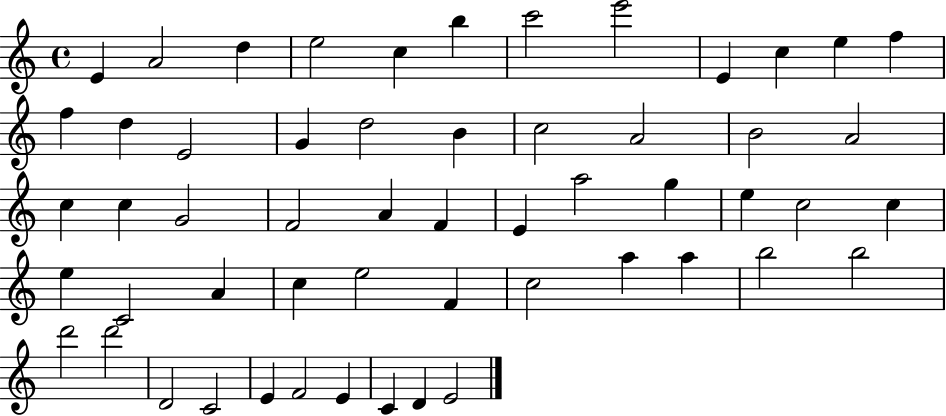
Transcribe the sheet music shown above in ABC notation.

X:1
T:
M:C
L:1/8
K:C
E2 A4 d2 | e4 c2 b2 | c'4 e'4 | E2 c2 e2 f2 |
f2 d2 E4 | G2 d4 B2 | c4 A4 | B4 A4 |
c2 c2 G4 | F4 A2 F2 | E2 a4 g2 | e2 c4 c2 |
e2 C4 A2 | c2 e4 F2 | c4 a2 a2 | b4 b4 |
d'4 d'4 | D4 C4 | E2 F4 E2 | C2 D2 E4 |]